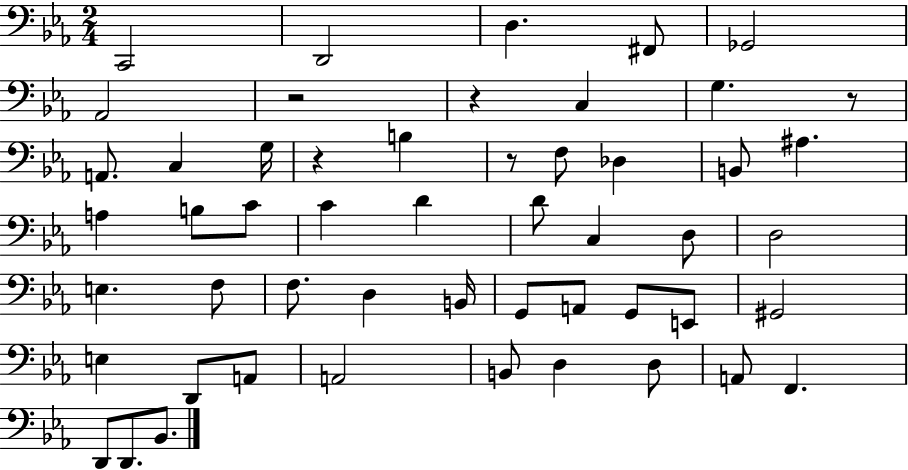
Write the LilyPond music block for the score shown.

{
  \clef bass
  \numericTimeSignature
  \time 2/4
  \key ees \major
  c,2 | d,2 | d4. fis,8 | ges,2 | \break aes,2 | r2 | r4 c4 | g4. r8 | \break a,8. c4 g16 | r4 b4 | r8 f8 des4 | b,8 ais4. | \break a4 b8 c'8 | c'4 d'4 | d'8 c4 d8 | d2 | \break e4. f8 | f8. d4 b,16 | g,8 a,8 g,8 e,8 | gis,2 | \break e4 d,8 a,8 | a,2 | b,8 d4 d8 | a,8 f,4. | \break d,8 d,8. bes,8. | \bar "|."
}